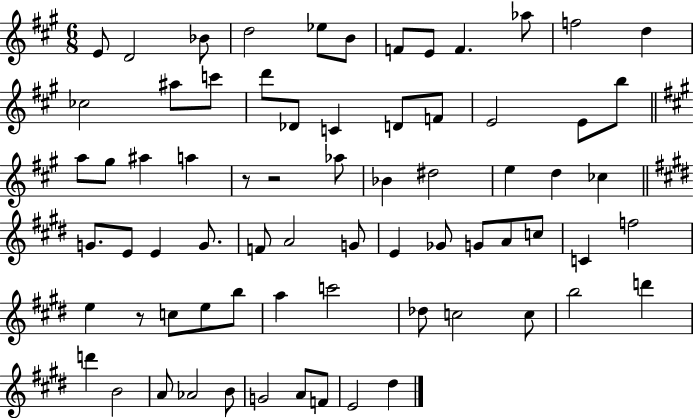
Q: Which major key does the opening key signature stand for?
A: A major